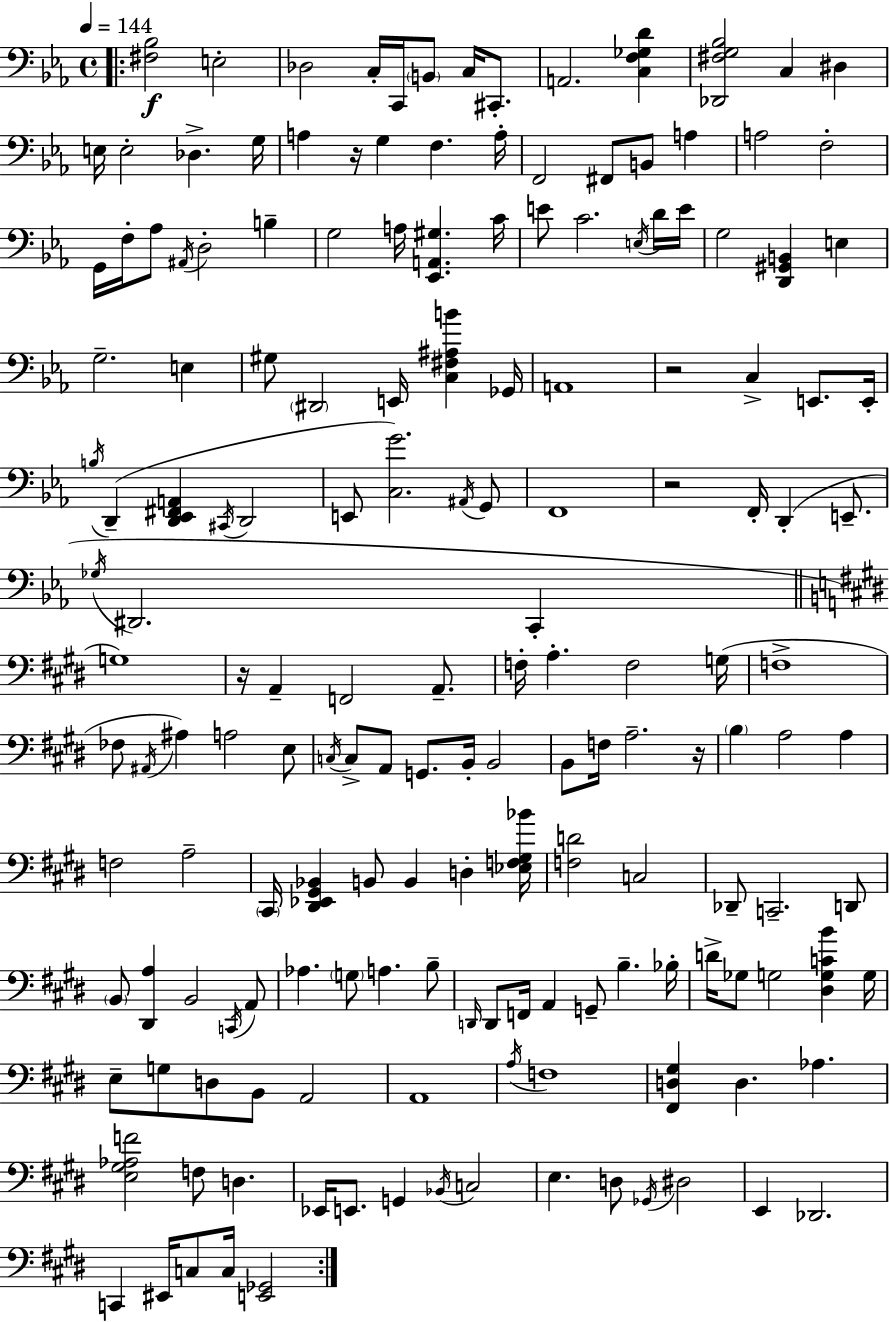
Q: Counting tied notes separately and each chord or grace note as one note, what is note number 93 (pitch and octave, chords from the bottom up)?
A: B2